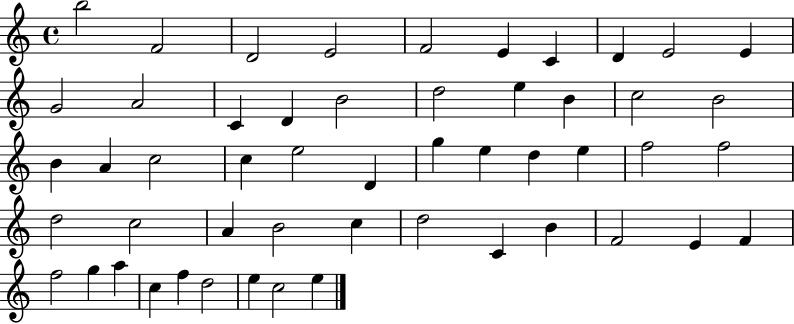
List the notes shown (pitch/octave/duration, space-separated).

B5/h F4/h D4/h E4/h F4/h E4/q C4/q D4/q E4/h E4/q G4/h A4/h C4/q D4/q B4/h D5/h E5/q B4/q C5/h B4/h B4/q A4/q C5/h C5/q E5/h D4/q G5/q E5/q D5/q E5/q F5/h F5/h D5/h C5/h A4/q B4/h C5/q D5/h C4/q B4/q F4/h E4/q F4/q F5/h G5/q A5/q C5/q F5/q D5/h E5/q C5/h E5/q